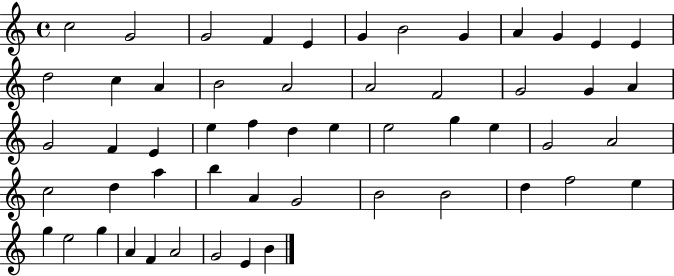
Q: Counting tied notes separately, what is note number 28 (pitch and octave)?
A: D5